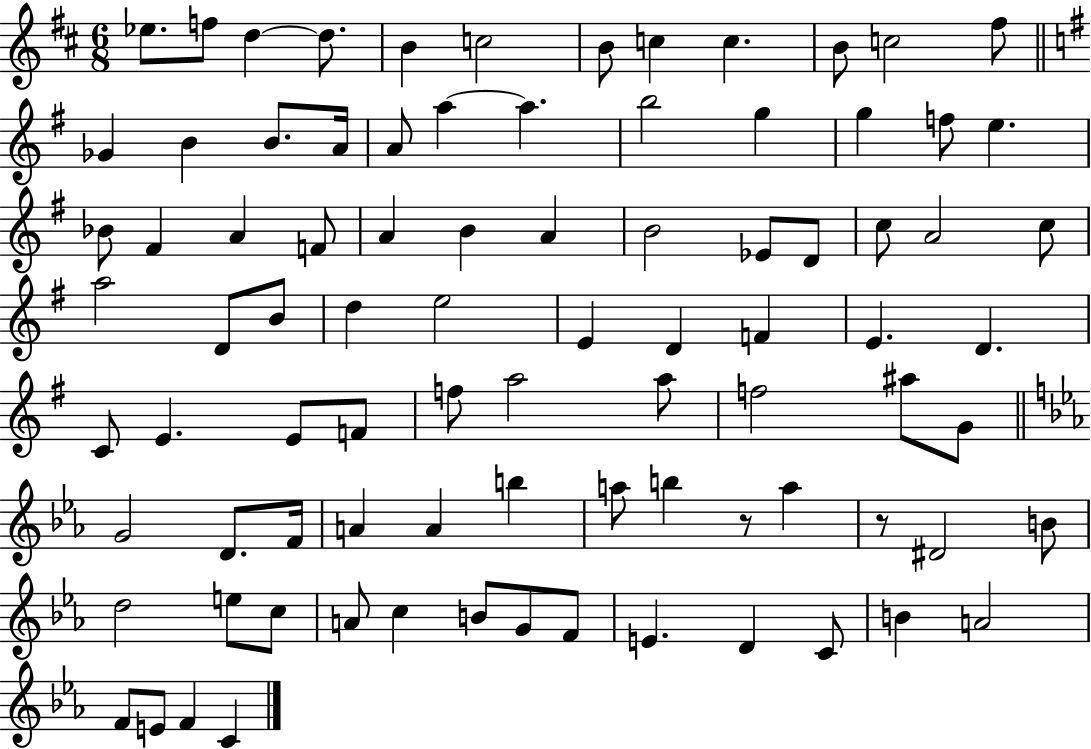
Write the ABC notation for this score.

X:1
T:
M:6/8
L:1/8
K:D
_e3/2 =f d2- d3/2 | B2 =c4 | B =c2 =c3 | B =c4 f ||
K:G
_G2 B2 B3/2 A/2 | A a2- a3 | b4 g2 | g2 =f e3 |
_B F2 A2 =F | A2 B2 A2 | B4 _E D | c A4 c |
a4 D B | d2 e4 | E2 D2 =F2 | E3 D3 |
C E3 E =F | =f a4 a | =f4 ^a G ||
K:Eb
G4 D3/2 F/2 | =A2 =A2 =b2 | =a =b2 z =a2 | z ^D4 =B |
d4 =e c | =A c2 =B G F | =E3 D2 C | =B2 =A4 |
F =E F2 C2 |]